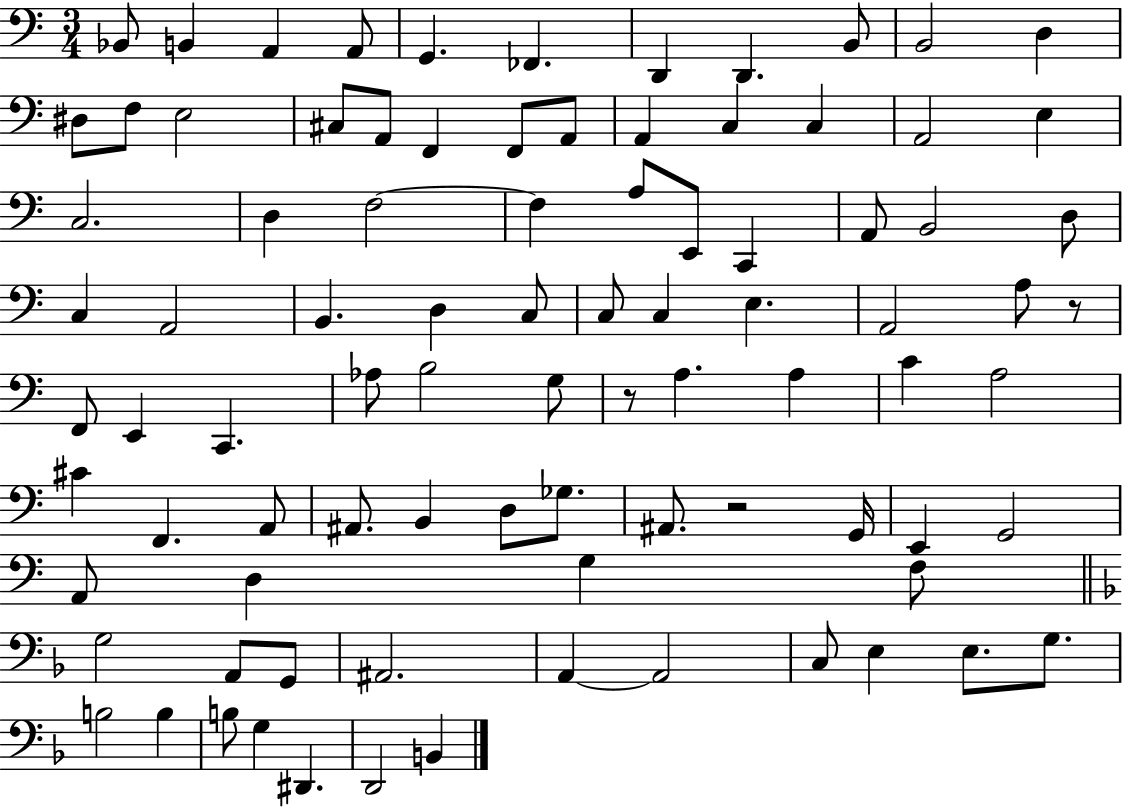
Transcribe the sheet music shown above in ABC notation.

X:1
T:
M:3/4
L:1/8
K:C clef=bass
_B,, =B,,2 A,,2 A,, | G,,3 _F,,3 | D,,2 D,,3 B,, | B,,4 D,2 |
^D, F, E,4 | ^C, A,, F,,2 F,, A,, | A,,2 C,2 C,2 | A,,4 E,2 |
C,6 | D,2 F,4- | F,2 A, E,, C,,2 | A,, B,,4 D, |
C,2 A,,4 | B,,3 D,2 C, | C, C,2 E,3 | A,,4 A, z |
F,, E,,2 C,,3 | _A, B,4 G, | z A,3 A,2 | C2 A,4 |
^C2 F,,3 A,, | ^A,,3/2 B,,2 D, _G,3/2 | ^A,,3/2 z4 G,,/2 | E,,2 G,,4 |
A,, D,2 G,2 F, ||
K:Dm clef=bass
G,4 A,, G,, | ^A,,6 | A,,2- A,,4 | C, E,2 E,3/2 G,3/2 |
=B,4 =B,2 | =B, G,2 ^D,,3 | D,,4 =B,,2 |]